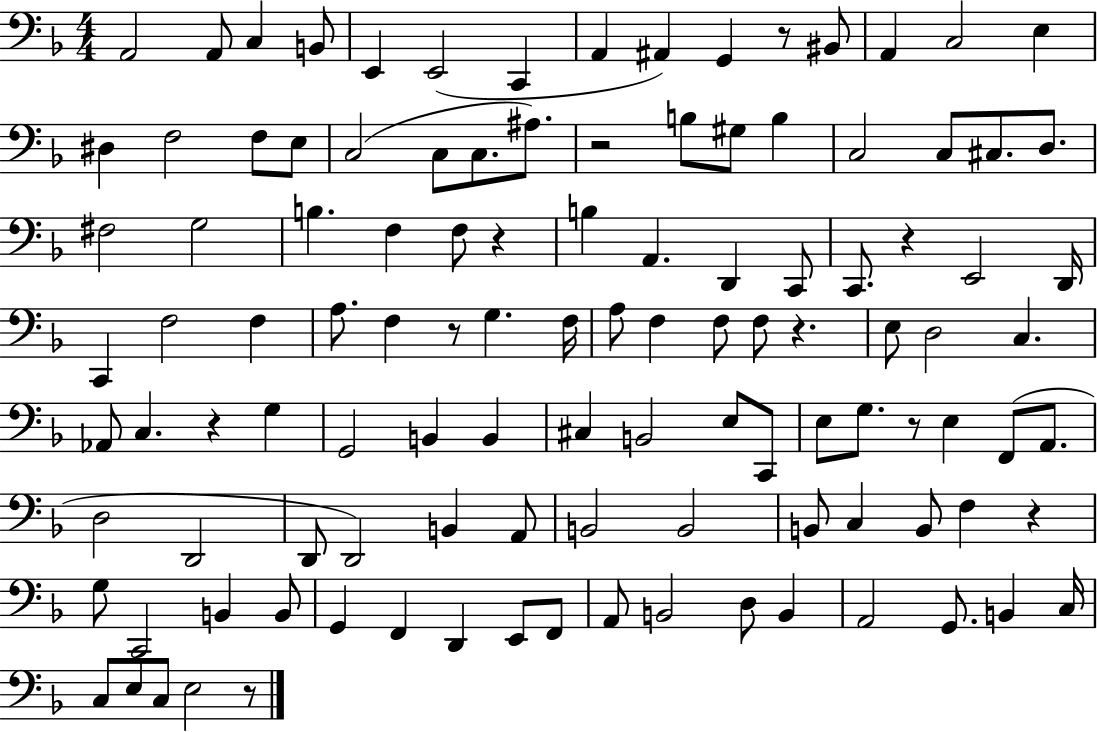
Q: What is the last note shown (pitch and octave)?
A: E3